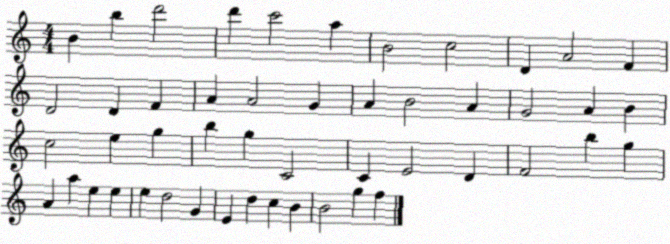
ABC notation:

X:1
T:
M:4/4
L:1/8
K:C
B2 b2 d'4 | d'2 c'4 a2 | B4 c4 | D2 A4 F2 |
D4 D2 F2 | A2 A4 G2 | A2 B4 A2 | G4 A2 B2 |
c4 e2 g2 | b2 g2 C4 | C2 E4 D2 | F4 b2 g2 |
A2 a2 e2 e2 | e2 d4 G2 | E2 d2 c2 B2 | B4 g2 f2 |]